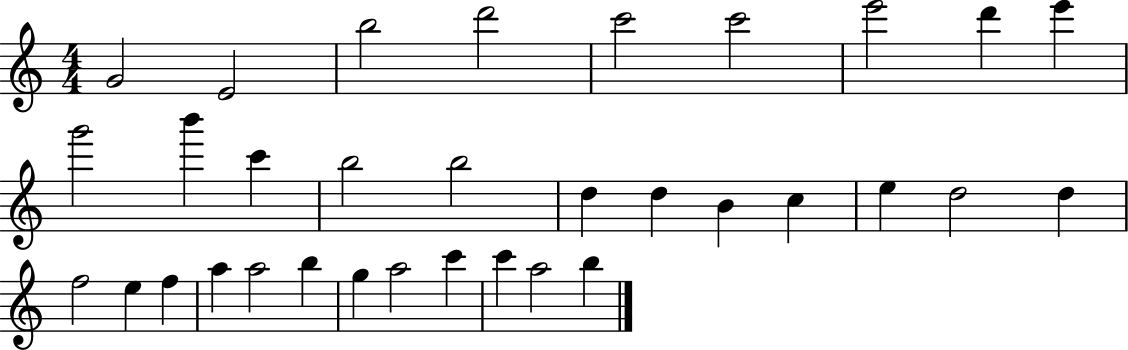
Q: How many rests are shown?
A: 0